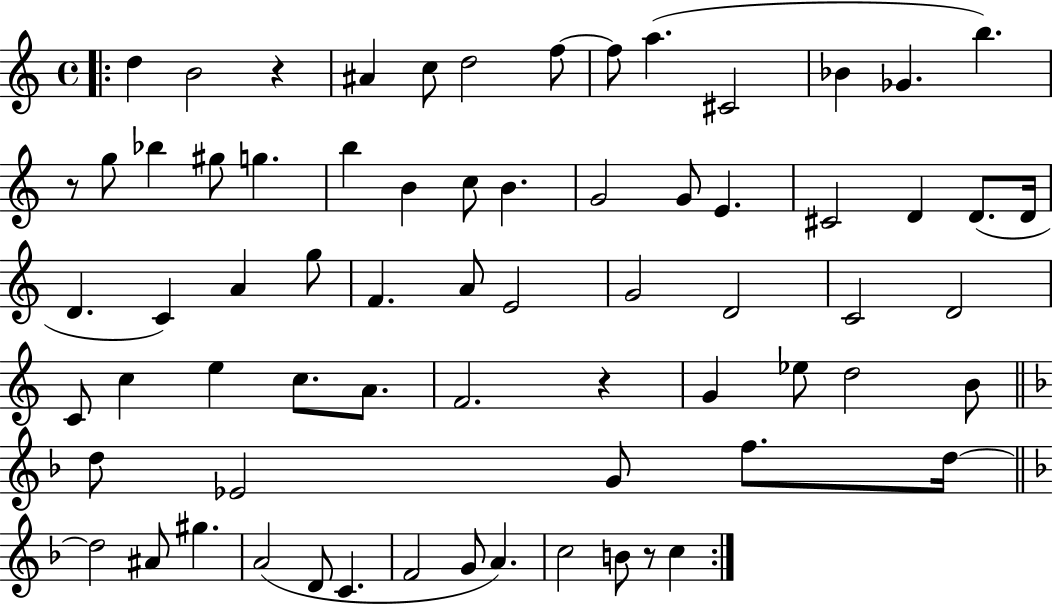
D5/q B4/h R/q A#4/q C5/e D5/h F5/e F5/e A5/q. C#4/h Bb4/q Gb4/q. B5/q. R/e G5/e Bb5/q G#5/e G5/q. B5/q B4/q C5/e B4/q. G4/h G4/e E4/q. C#4/h D4/q D4/e. D4/s D4/q. C4/q A4/q G5/e F4/q. A4/e E4/h G4/h D4/h C4/h D4/h C4/e C5/q E5/q C5/e. A4/e. F4/h. R/q G4/q Eb5/e D5/h B4/e D5/e Eb4/h G4/e F5/e. D5/s D5/h A#4/e G#5/q. A4/h D4/e C4/q. F4/h G4/e A4/q. C5/h B4/e R/e C5/q